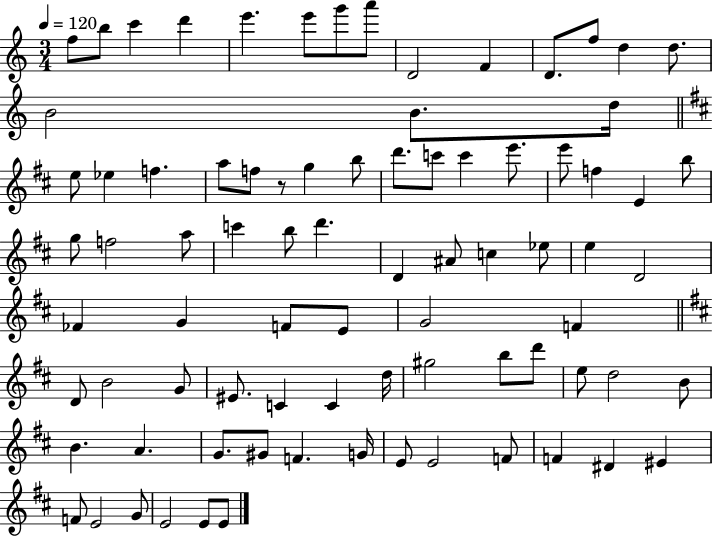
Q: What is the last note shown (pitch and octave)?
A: E4